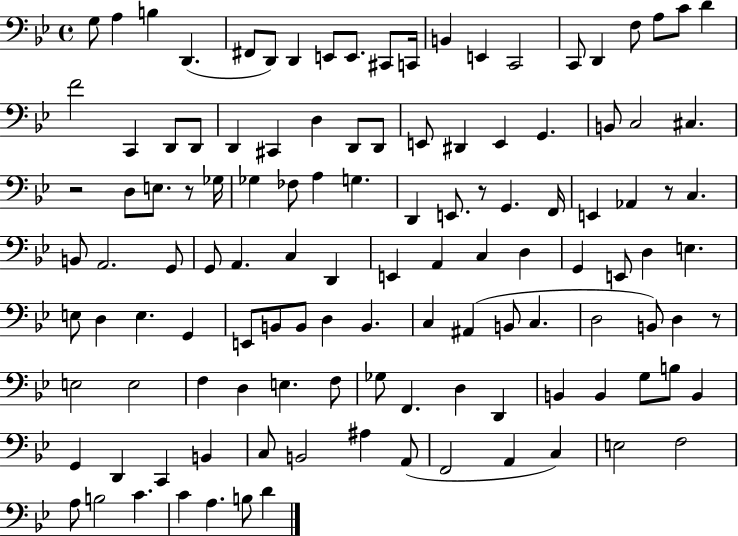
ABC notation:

X:1
T:
M:C
L:1/8
K:Bb clef=bass
G, A,2 =B,2 (D,,3 | ^F,, D,,) D,,2 =E,, =E,,3/2 ^C,, =C,,/2 | =B,,2 =E,,2 C,,4 | C,, D,,2 F, A, C D2 |
F4 C,,2 D,, D,, | D,,2 ^C,,2 D,2 D,, D,, | =E,, ^D,,2 =E,,2 G,,3 | =B,, C,4 ^C,3 |
z4 D, =E,3/2 z _G,/2 | _G,2 _F, A,2 =G,3 | D,,2 =E,,3/2 z G,,3 F,,/2 | =E,,2 _A,,2 z C,3 |
=B,, A,,6 G,, | G,, A,,3 C,2 D,,2 | =E,,2 A,,2 C,2 D,2 | G,,2 =E,, D,2 =E,3 |
=E, D,2 =E,3 G,,2 | =E,, =B,, =B,, D,2 =B,,3 | C,2 (^A,,2 =B,, C,3 | D,4 =B,,) D,2 z |
=E,4 =E,4 | F,2 D,2 =E,3 F, | _G, F,,3 D,2 D,,2 | =B,,2 =B,,2 G, =B, =B,,2 |
G,,2 D,,2 C,,2 =B,,2 | C, =B,,4 ^A,2 (=A,, | F,,4 A,,2 C,2) | =E,4 F,4 |
A, =B,4 C3 | C2 A,3 =B, D2 |]